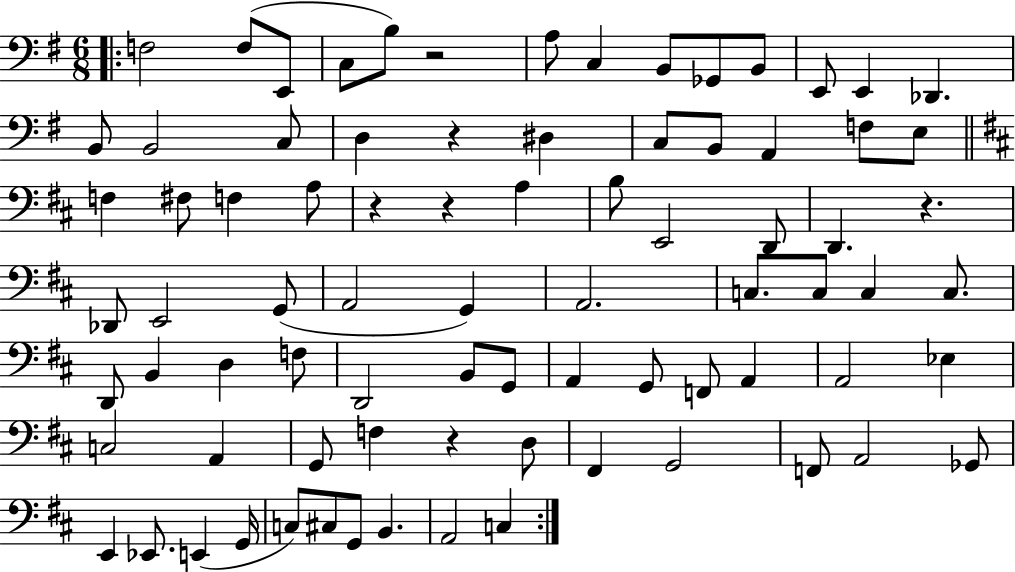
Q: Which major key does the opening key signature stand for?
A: G major